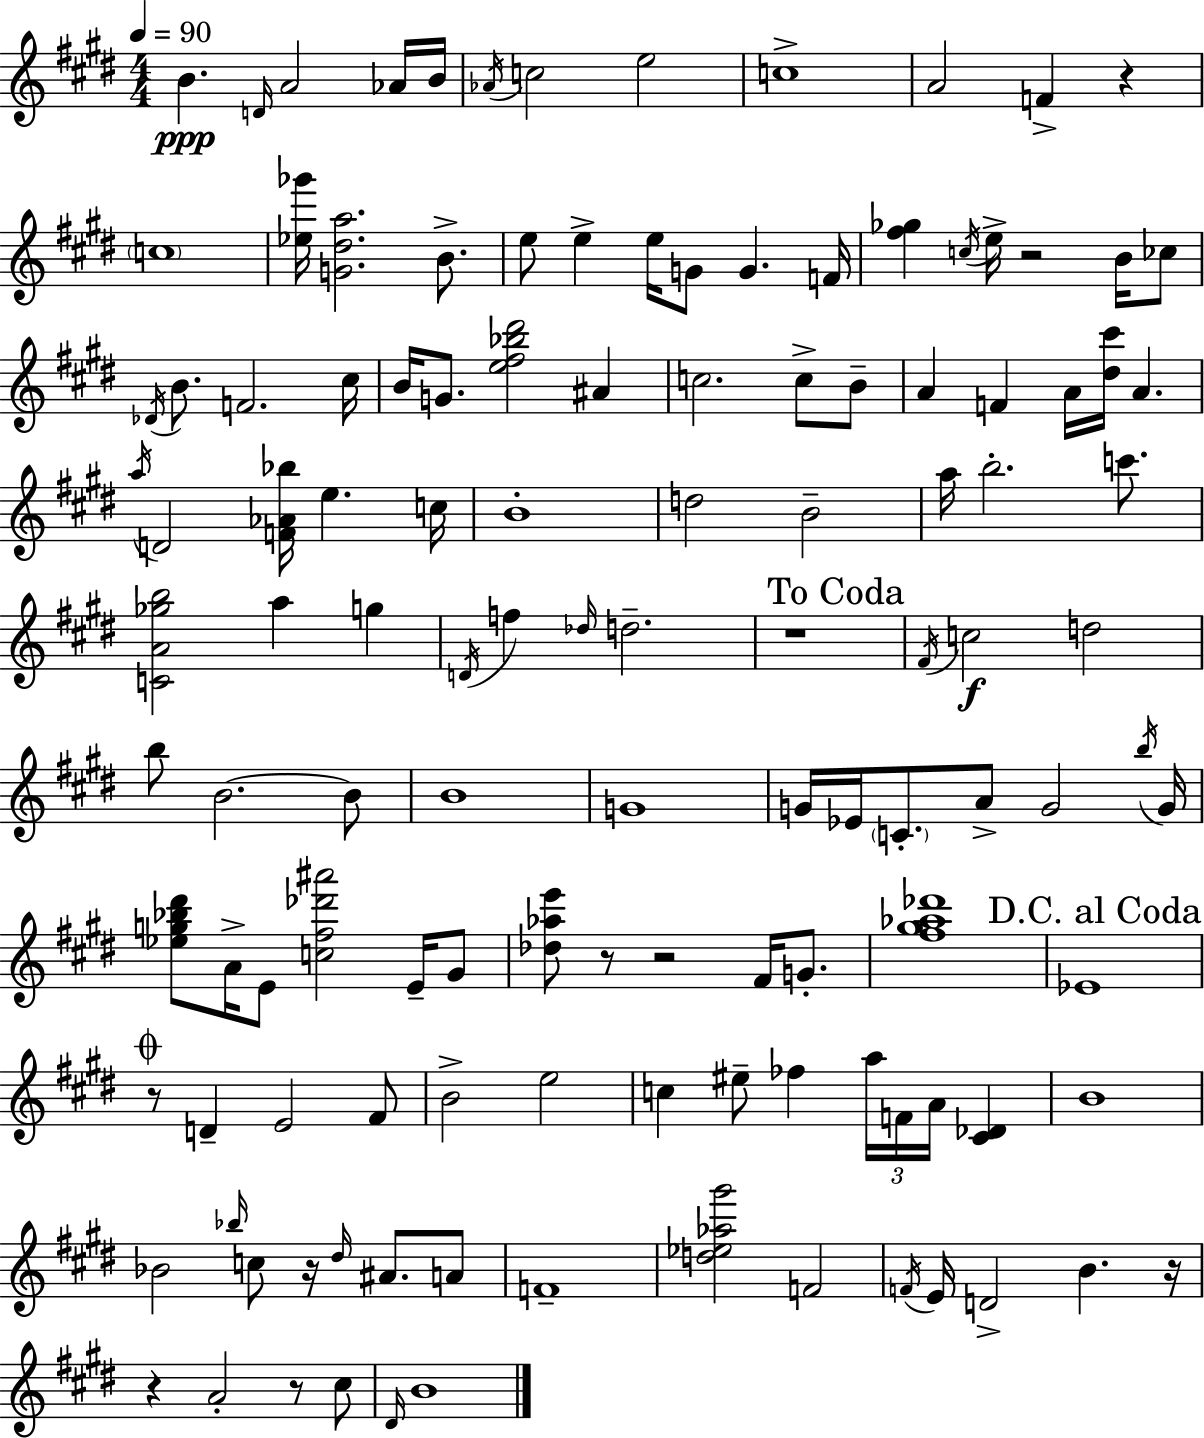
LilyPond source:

{
  \clef treble
  \numericTimeSignature
  \time 4/4
  \key e \major
  \tempo 4 = 90
  b'4.\ppp \grace { d'16 } a'2 aes'16 b'16 | \acciaccatura { aes'16 } c''2 e''2 | c''1-> | a'2 f'4-> r4 | \break \parenthesize c''1 | <ees'' ges'''>16 <g' dis'' a''>2. b'8.-> | e''8 e''4-> e''16 g'8 g'4. f'16 | <fis'' ges''>4 \acciaccatura { c''16 } e''16-> r2 b'16 ces''8 | \break \acciaccatura { des'16 } b'8. f'2. cis''16 | b'16 g'8. <e'' fis'' bes'' dis'''>2 ais'4 | c''2. c''8-> b'8-- | a'4 f'4 a'16 <dis'' cis'''>16 a'4. | \break \acciaccatura { a''16 } d'2 <f' aes' bes''>16 e''4. c''16 | b'1-. | d''2 b'2-- | a''16 b''2.-. c'''8. | \break <c' a' ges'' b''>2 a''4 g''4 | \acciaccatura { d'16 } f''4 \grace { des''16 } d''2.-- | r1 | \once \override Score.RehearsalMark.break-visibility = #begin-of-line-invisible \once \override Score.RehearsalMark.self-alignment-X = #RIGHT \mark "To Coda" \acciaccatura { fis'16 }\f c''2 d''2 | \break b''8 b'2.~ b'8 | b'1 | g'1 | g'16 ees'16 \parenthesize c'8.-. a'8-> g'2 \acciaccatura { b''16 } g'16 | \break <ees'' g'' bes'' dis'''>8 a'16-> e'8 <c'' fis'' des''' ais'''>2 e'16-- gis'8 | <des'' aes'' e'''>8 r8 r2 fis'16 g'8.-. | <fis'' gis'' aes'' des'''>1 | ees'1 | \break \once \override Score.RehearsalMark.break-visibility = #begin-of-line-invisible \once \override Score.RehearsalMark.self-alignment-X = #RIGHT \mark "D.C. al Coda" <>^\markup { \musicglyph "scripts.coda" } r8 d'4-- e'2 fis'8 | b'2-> e''2 | c''4 eis''8-- fes''4 \tuplet 3/2 { a''16 f'16 a'16 } <cis' des'>4 | b'1 | \break bes'2 \grace { bes''16 } c''8 r16 \grace { dis''16 } ais'8. a'8 | f'1-- | <d'' ees'' aes'' gis'''>2 f'2 | \acciaccatura { f'16 } e'16 d'2-> b'4. r16 | \break r4 a'2-. r8 cis''8 | \grace { dis'16 } b'1 | \bar "|."
}